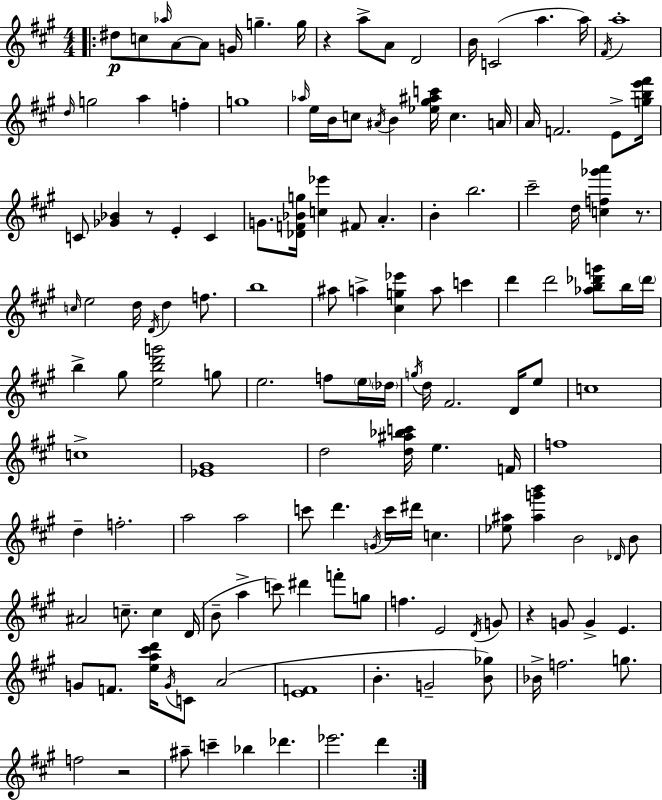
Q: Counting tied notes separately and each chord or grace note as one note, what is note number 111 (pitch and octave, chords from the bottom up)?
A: F6